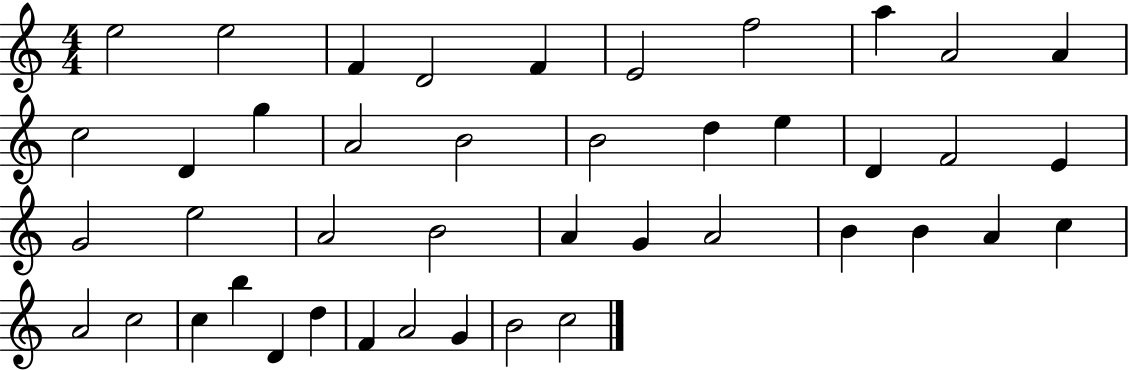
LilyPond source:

{
  \clef treble
  \numericTimeSignature
  \time 4/4
  \key c \major
  e''2 e''2 | f'4 d'2 f'4 | e'2 f''2 | a''4 a'2 a'4 | \break c''2 d'4 g''4 | a'2 b'2 | b'2 d''4 e''4 | d'4 f'2 e'4 | \break g'2 e''2 | a'2 b'2 | a'4 g'4 a'2 | b'4 b'4 a'4 c''4 | \break a'2 c''2 | c''4 b''4 d'4 d''4 | f'4 a'2 g'4 | b'2 c''2 | \break \bar "|."
}